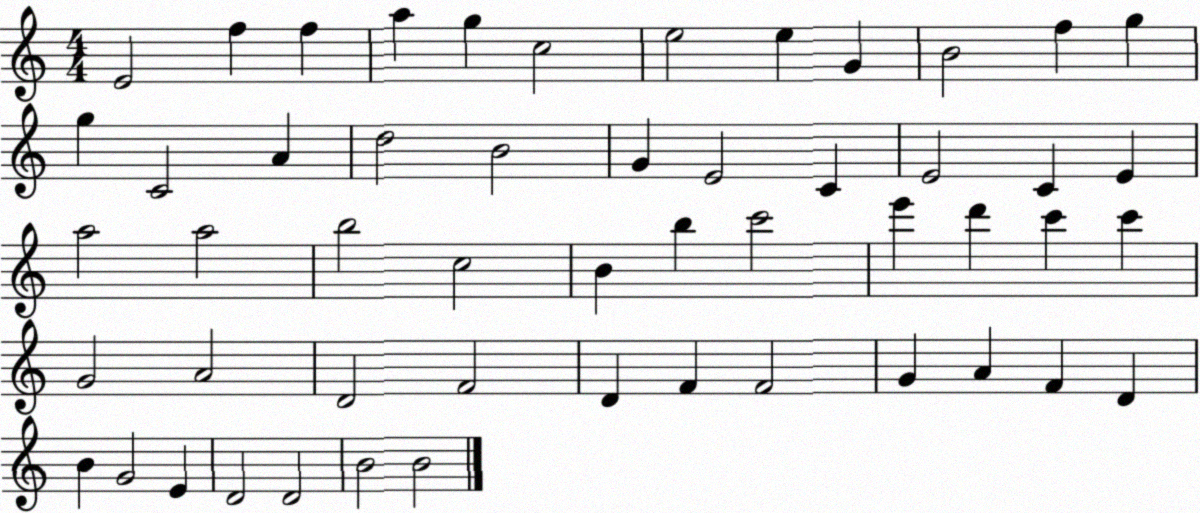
X:1
T:
M:4/4
L:1/8
K:C
E4 f2 f2 | a2 g2 c4 | e4 e2 G2 | B4 f2 g2 |
g2 C4 A2 | d4 B4 | G2 E4 C2 | E4 C2 E2 |
a4 a4 | b4 c4 | B2 b2 c'4 | e'2 d'2 c'2 c'2 |
G4 A4 | D4 F4 | D2 F2 F4 | G2 A2 F2 D2 |
B2 G4 E2 | D4 D4 | B4 B4 |]